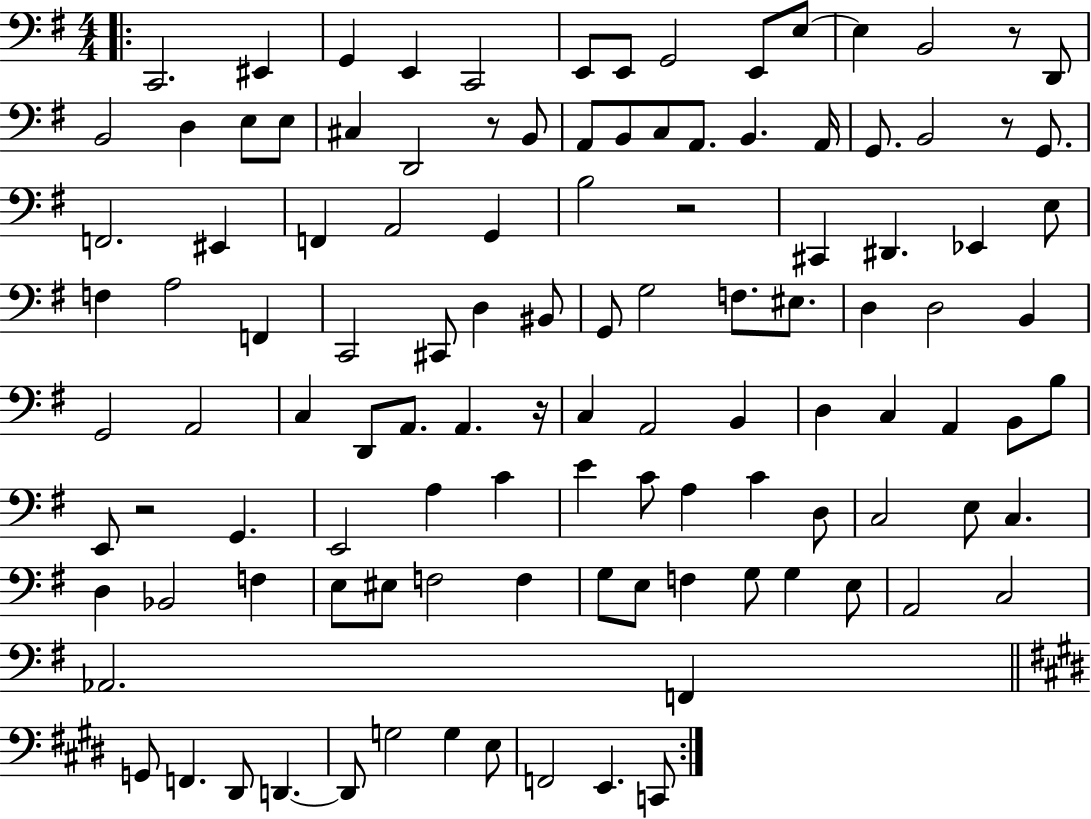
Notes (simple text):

C2/h. E#2/q G2/q E2/q C2/h E2/e E2/e G2/h E2/e E3/e E3/q B2/h R/e D2/e B2/h D3/q E3/e E3/e C#3/q D2/h R/e B2/e A2/e B2/e C3/e A2/e. B2/q. A2/s G2/e. B2/h R/e G2/e. F2/h. E#2/q F2/q A2/h G2/q B3/h R/h C#2/q D#2/q. Eb2/q E3/e F3/q A3/h F2/q C2/h C#2/e D3/q B#2/e G2/e G3/h F3/e. E#3/e. D3/q D3/h B2/q G2/h A2/h C3/q D2/e A2/e. A2/q. R/s C3/q A2/h B2/q D3/q C3/q A2/q B2/e B3/e E2/e R/h G2/q. E2/h A3/q C4/q E4/q C4/e A3/q C4/q D3/e C3/h E3/e C3/q. D3/q Bb2/h F3/q E3/e E#3/e F3/h F3/q G3/e E3/e F3/q G3/e G3/q E3/e A2/h C3/h Ab2/h. F2/q G2/e F2/q. D#2/e D2/q. D2/e G3/h G3/q E3/e F2/h E2/q. C2/e